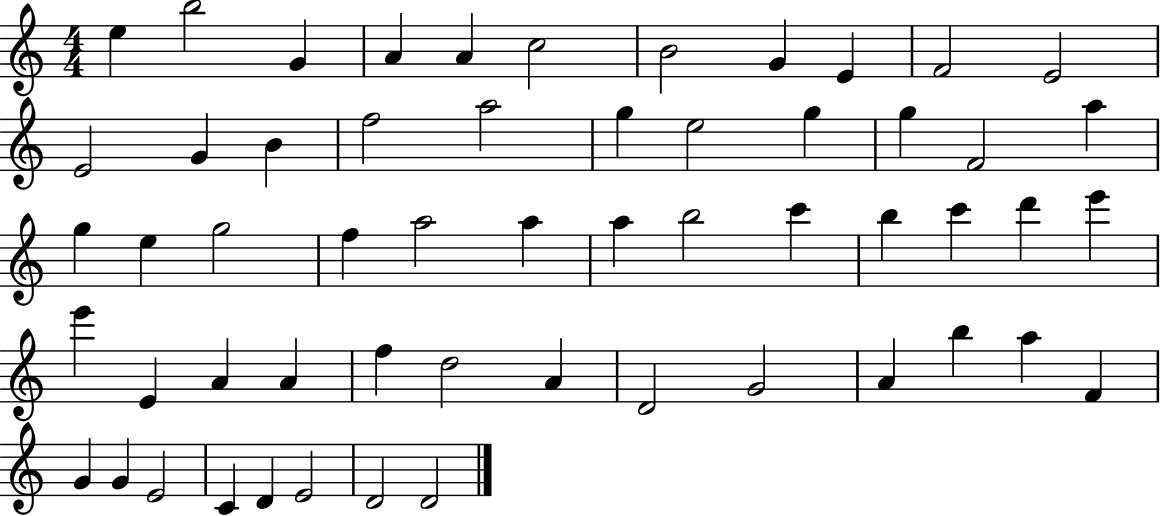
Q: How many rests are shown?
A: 0